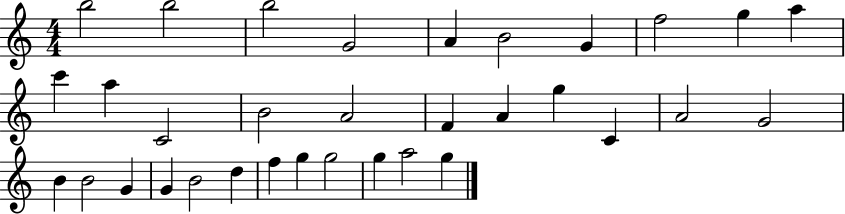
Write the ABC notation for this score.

X:1
T:
M:4/4
L:1/8
K:C
b4 b4 | b4 G4 | A2 B4 G2 | f4 g2 a2 |
c'2 a2 C4 | B4 A4 | F2 A2 g2 C2 | A4 G4 |
B2 B4 G2 | G2 B4 d2 | f2 g2 g4 | g2 a4 g2 |]